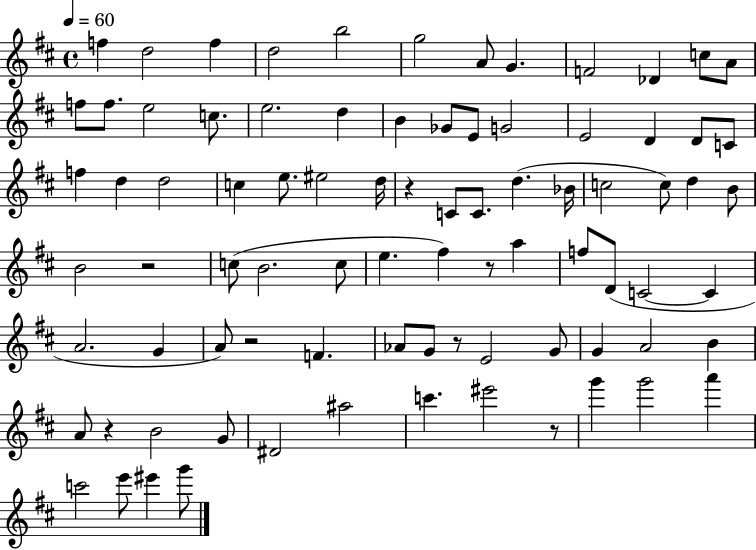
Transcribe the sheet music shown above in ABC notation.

X:1
T:
M:C
L:1/8
Q:1/4=60
K:D
=f2 d4 =f2 | d4 b4 | g4 A G3 | =F4 _D2 =c A |
=f =f3/2 e4 =c3/2 | e6 d2 | B2 _G E =G4 | E4 D2 D =C |
=f2 d2 d4 | =c2 e3/2 ^e4 d/2 | z2 =C =C3/2 (d3 _B/2 | =c4 =c) d2 B |
B4 z4 | (=c B6 =c | e3 f2) z a2 | =f (D =C4- =C2 |
A6 G2 | A) z4 =F3 | _A G z E4 G | G2 A4 B2 |
A z2 B4 G | ^D4 ^a4 | =c'3 ^e'4 z | g'2 g'4 a'2 |
=c'4 e' ^e'2 g' |]